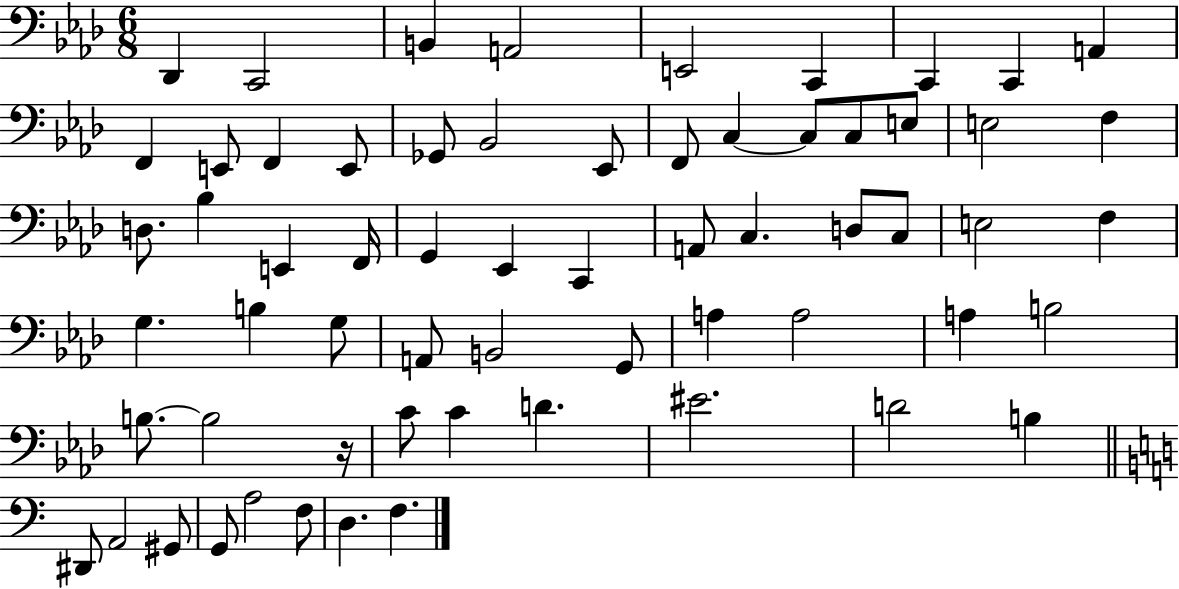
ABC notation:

X:1
T:
M:6/8
L:1/8
K:Ab clef=bass
D,,2 C,,4 | =B,,2 =A,,4 | =E,,4 C,,2 | C,,2 C,,2 =A,,2 |
F,,2 =E,, F,,2 =E,, | _G,, B,,4 E,, | F,, C,2- C, C, =E, | =E,4 F,2 |
=D,3/2 B,2 =E,,2 F,,/2 | G,,2 E,,2 C,,2 | =A,, C,3 =D, C, | =E,4 F,2 |
G,3 =B,2 G, | =A,, =B,,4 G,, | =A,2 =A,4 | =A,2 =B,4 |
=B,3/2- =B,4 z/2 | C C2 =D3 | ^E6 | =D4 =B,2 ||
K:C clef=bass
^D,, A,,4 ^G,, | G,, A,4 F, | D,3 F,3 |]